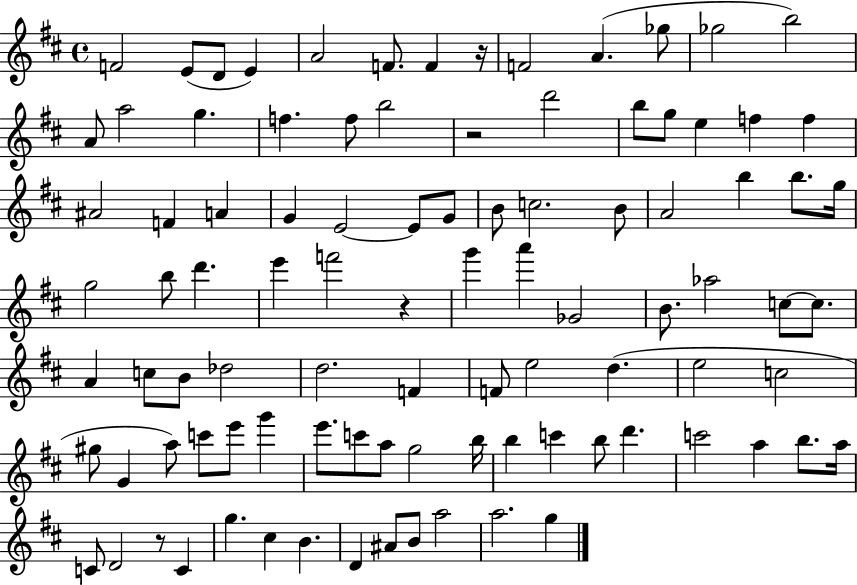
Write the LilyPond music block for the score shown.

{
  \clef treble
  \time 4/4
  \defaultTimeSignature
  \key d \major
  f'2 e'8( d'8 e'4) | a'2 f'8. f'4 r16 | f'2 a'4.( ges''8 | ges''2 b''2) | \break a'8 a''2 g''4. | f''4. f''8 b''2 | r2 d'''2 | b''8 g''8 e''4 f''4 f''4 | \break ais'2 f'4 a'4 | g'4 e'2~ e'8 g'8 | b'8 c''2. b'8 | a'2 b''4 b''8. g''16 | \break g''2 b''8 d'''4. | e'''4 f'''2 r4 | g'''4 a'''4 ges'2 | b'8. aes''2 c''8~ c''8. | \break a'4 c''8 b'8 des''2 | d''2. f'4 | f'8 e''2 d''4.( | e''2 c''2 | \break gis''8 g'4 a''8) c'''8 e'''8 g'''4 | e'''8. c'''8 a''8 g''2 b''16 | b''4 c'''4 b''8 d'''4. | c'''2 a''4 b''8. a''16 | \break c'8 d'2 r8 c'4 | g''4. cis''4 b'4. | d'4 ais'8 b'8 a''2 | a''2. g''4 | \break \bar "|."
}